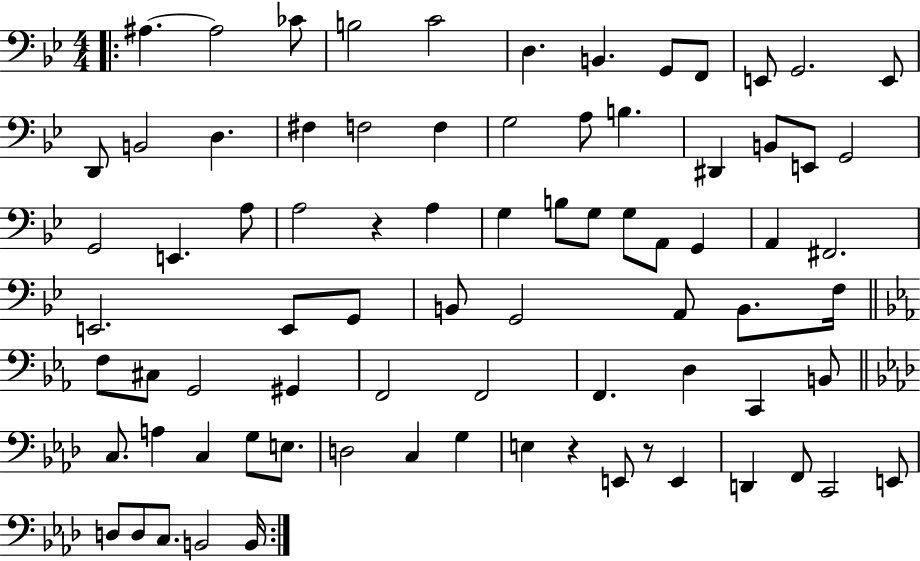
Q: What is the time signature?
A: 4/4